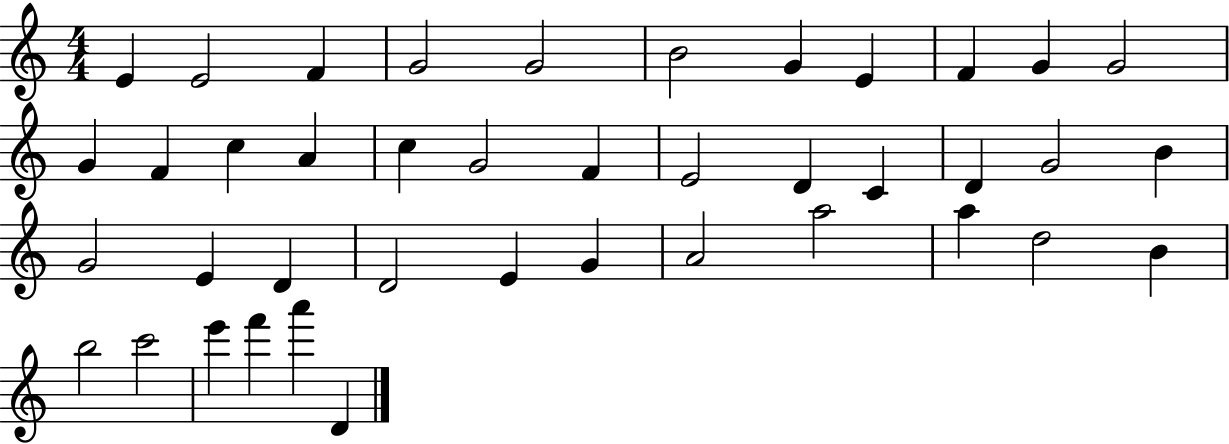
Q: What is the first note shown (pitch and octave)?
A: E4